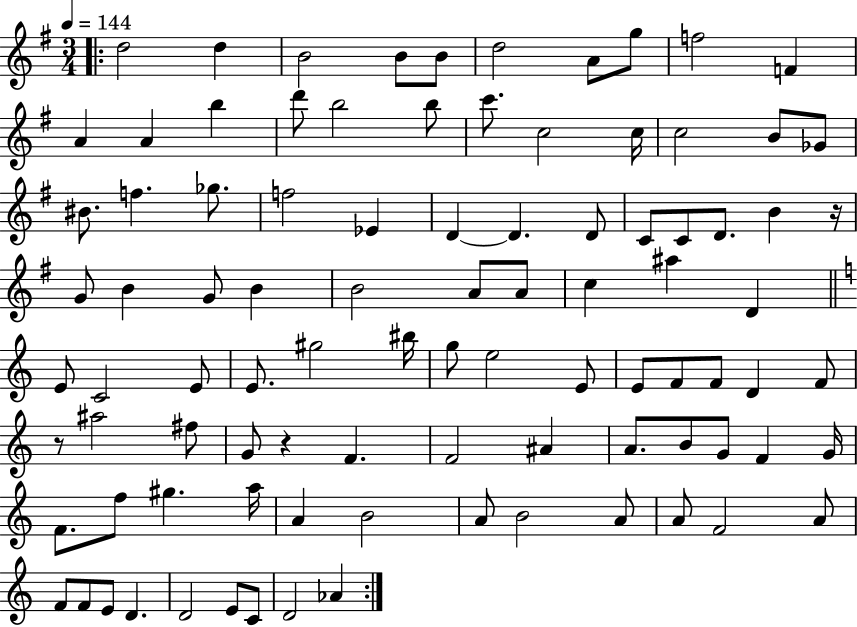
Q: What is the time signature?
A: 3/4